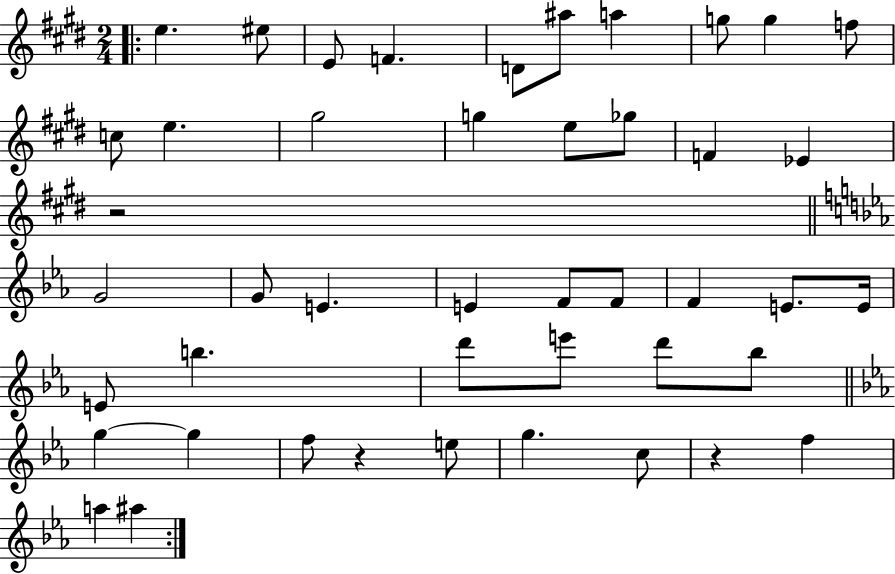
X:1
T:
M:2/4
L:1/8
K:E
|: e3 ^e | E =F3 | =D ^a =a2 | =g =g2 =f |
=c e3 | g4 | =g2 e _g | =F2 _E2 |
z4 ||
K:Eb
G4 | G =E3 | =E2 F F | F2 =E3/2 =E/2 |
=E =b3 | d' =e' d' b ||
K:Cm
g2- g2 | f z2 =e | g3 c | z2 f2 |
=a2 ^a2 :|